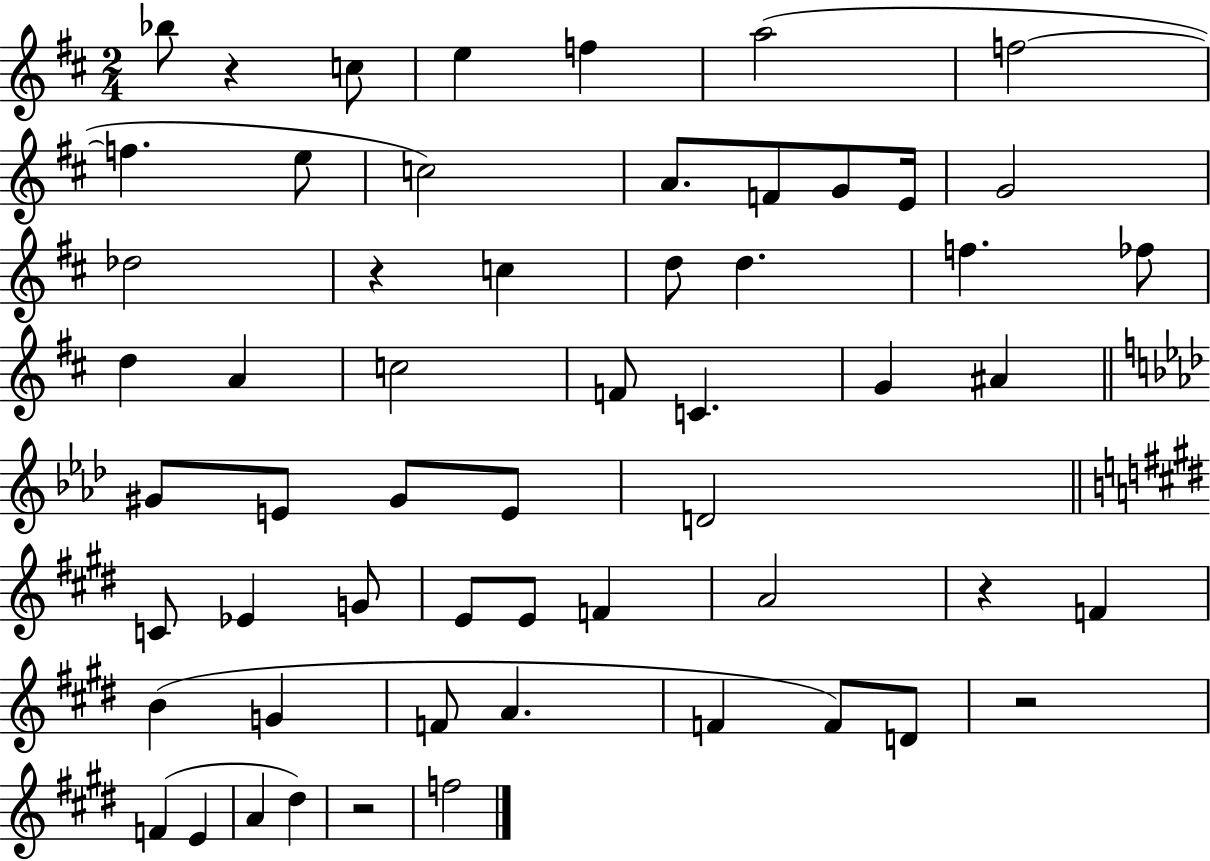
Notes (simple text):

Bb5/e R/q C5/e E5/q F5/q A5/h F5/h F5/q. E5/e C5/h A4/e. F4/e G4/e E4/s G4/h Db5/h R/q C5/q D5/e D5/q. F5/q. Fb5/e D5/q A4/q C5/h F4/e C4/q. G4/q A#4/q G#4/e E4/e G#4/e E4/e D4/h C4/e Eb4/q G4/e E4/e E4/e F4/q A4/h R/q F4/q B4/q G4/q F4/e A4/q. F4/q F4/e D4/e R/h F4/q E4/q A4/q D#5/q R/h F5/h